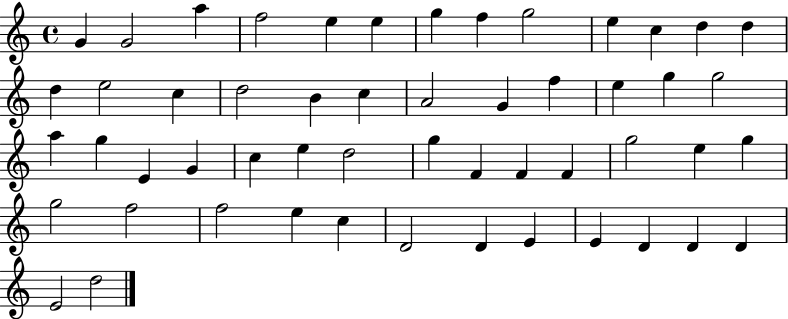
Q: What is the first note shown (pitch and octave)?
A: G4